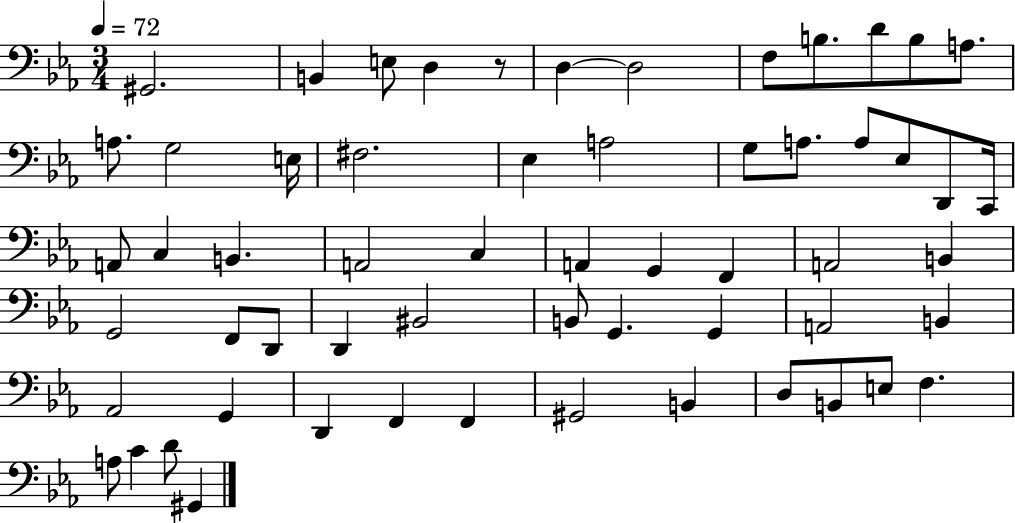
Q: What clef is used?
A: bass